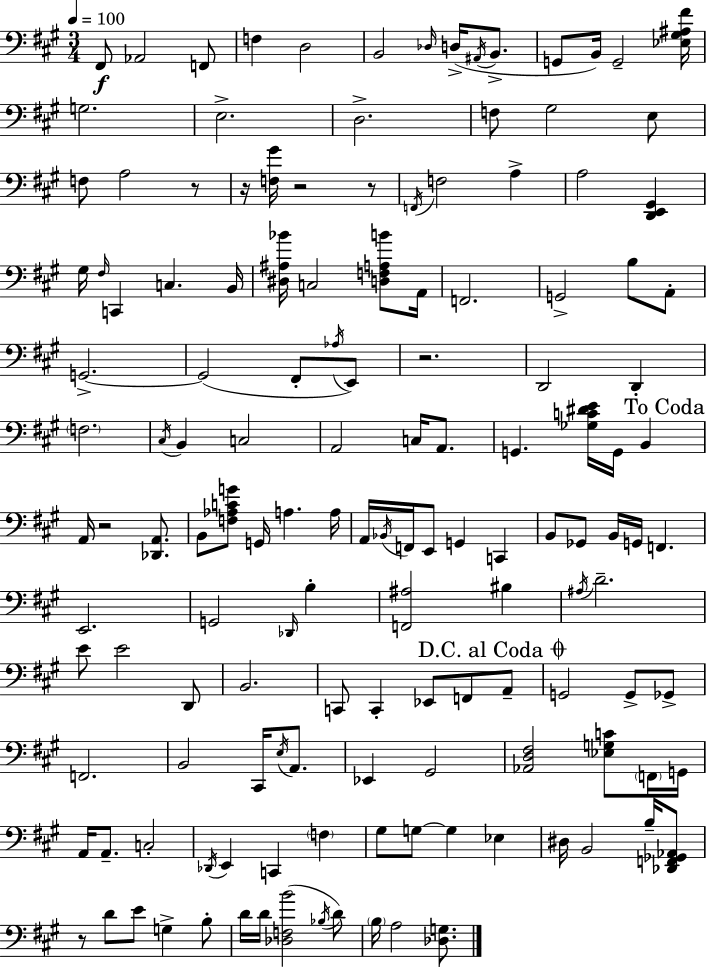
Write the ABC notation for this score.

X:1
T:
M:3/4
L:1/8
Q:1/4=100
K:A clef=bass
!f!F,, _A,,4 =F,, | =F,2 D,4 | B,,4 {_D,/2} (!accent!=D,/2 {/^A,,/2} !accent!B,,3/2 | =G,, B,,/2) !tenuto!=G,,4 [_E,^G,^A,F]/2 |
=G,6 | !accent!E,6 | !accent!D,6 | =F, G,4 E, |
=F, A,4 z | z/2 [=F,G]/2 z4 z | {/=F,,/2} =F,4 !accent!A,2 | A,4 [D,,E,,G,,]2 |
G,/2 {F,/2} =C,,2 =C,3 B,,/2 | [^D,^A,_B]/2 =C,4 [=D,=F,=A,=B] =A,,/2 | =F,,6 | !accent!=G,,4 B, .A,, |
!accent!=G,,6- | (=G,,4 .F,, {/_A,/2} E,,) | z6 | D,,4 .D,,2 |
=F,6 | {/C,/2} B,,2 =C,4 | A,,4 =C,/2 A,,3/2 | =G,,3 [_G,=C^DE]/2 =G,,/2 B,,2 "^To Coda"|
A,,/2 z4 [_D,,A,,]3/2 | B,, [=F,_A,=C=G] =G,,/2 =A,3 =A,/2 | A,,/2 {/_B,,/2} =F,,/2 E,, =G,,2 =C,,2 | B,, _G,, B,,/2 =G,,/2 =F,,3 |
E,,6 | =G,,4 {_D,,/2} .B,2 | [=F,,^A,]4 ^B,2 | {/^A,/2} !tenuto!D6 |
E E4 D,, | B,,6 | =C,, .=C,,2 _E,, =F,, !tenuto!A,, "^D.C. al Coda"| !coda!=G,,4 !accent!=G,, !accent!_G,, |
=F,,6 | B,,4 C,,/2 {/E,/2} A,,3/2 | _E,,2 G,,4 | [_A,,D,F,]4 [_E,=G,=C] =F,,/2 =G,,/2 |
A,,/2 !tenuto!A,,3/2 .=C,4 | {/_D,,/2} E,,2 =C,,2 =F,2 | G, =G,- =G,2 _E,2 | ^D,/2 B,,4 !tenuto!B,/2 [_D,,=F,,_G,,_A,,] |
z D E !accent!=G,2 .B, | D/2 D/2 ([_D,=F,B]4 {/_B,/2} =D) | B,/2 A,4 [_D,=G,]3/2 |]